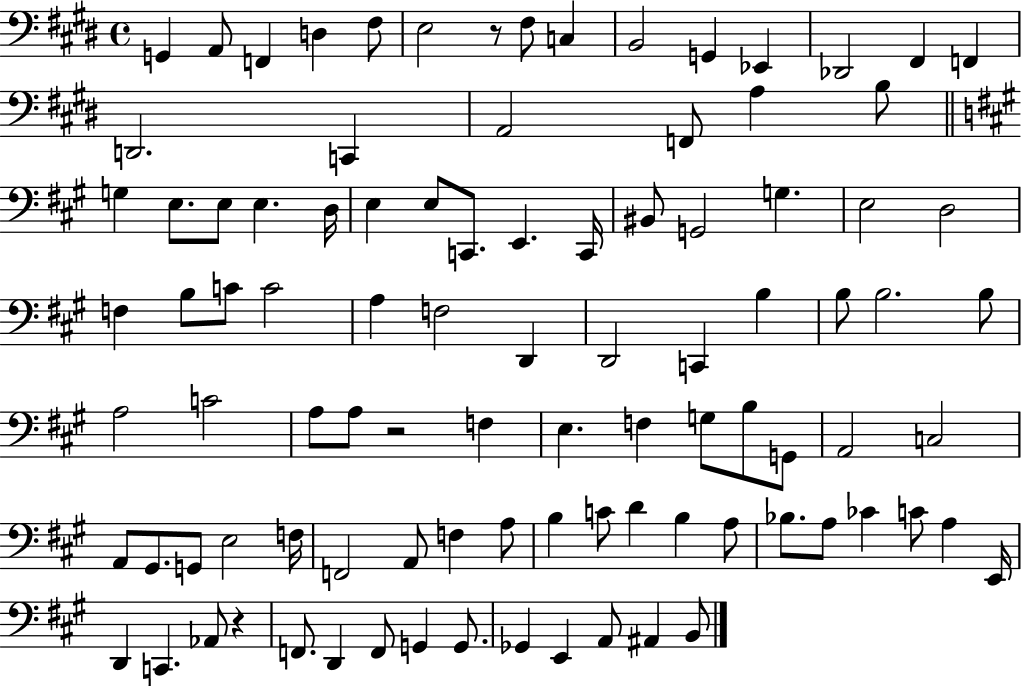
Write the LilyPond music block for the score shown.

{
  \clef bass
  \time 4/4
  \defaultTimeSignature
  \key e \major
  g,4 a,8 f,4 d4 fis8 | e2 r8 fis8 c4 | b,2 g,4 ees,4 | des,2 fis,4 f,4 | \break d,2. c,4 | a,2 f,8 a4 b8 | \bar "||" \break \key a \major g4 e8. e8 e4. d16 | e4 e8 c,8. e,4. c,16 | bis,8 g,2 g4. | e2 d2 | \break f4 b8 c'8 c'2 | a4 f2 d,4 | d,2 c,4 b4 | b8 b2. b8 | \break a2 c'2 | a8 a8 r2 f4 | e4. f4 g8 b8 g,8 | a,2 c2 | \break a,8 gis,8. g,8 e2 f16 | f,2 a,8 f4 a8 | b4 c'8 d'4 b4 a8 | bes8. a8 ces'4 c'8 a4 e,16 | \break d,4 c,4. aes,8 r4 | f,8. d,4 f,8 g,4 g,8. | ges,4 e,4 a,8 ais,4 b,8 | \bar "|."
}